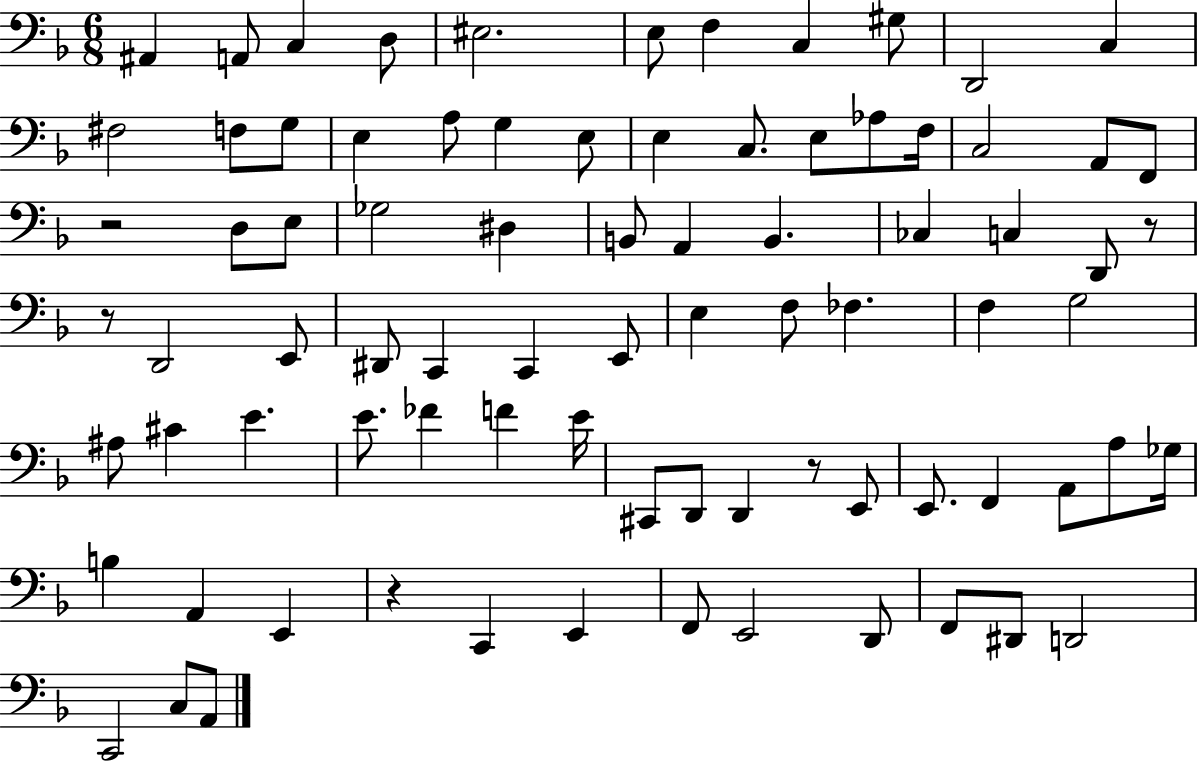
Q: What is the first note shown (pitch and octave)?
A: A#2